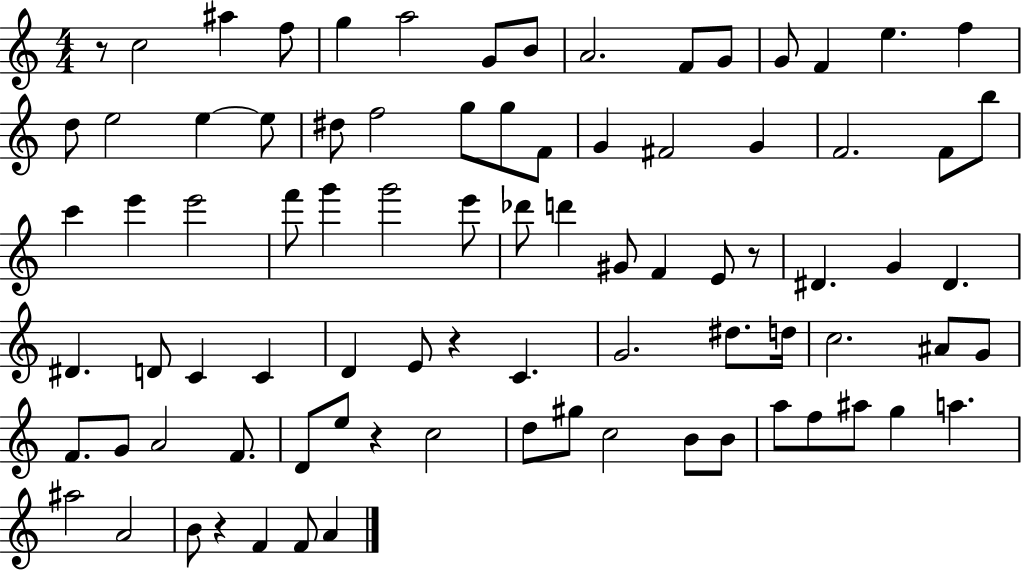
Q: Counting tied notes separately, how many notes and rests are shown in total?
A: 85